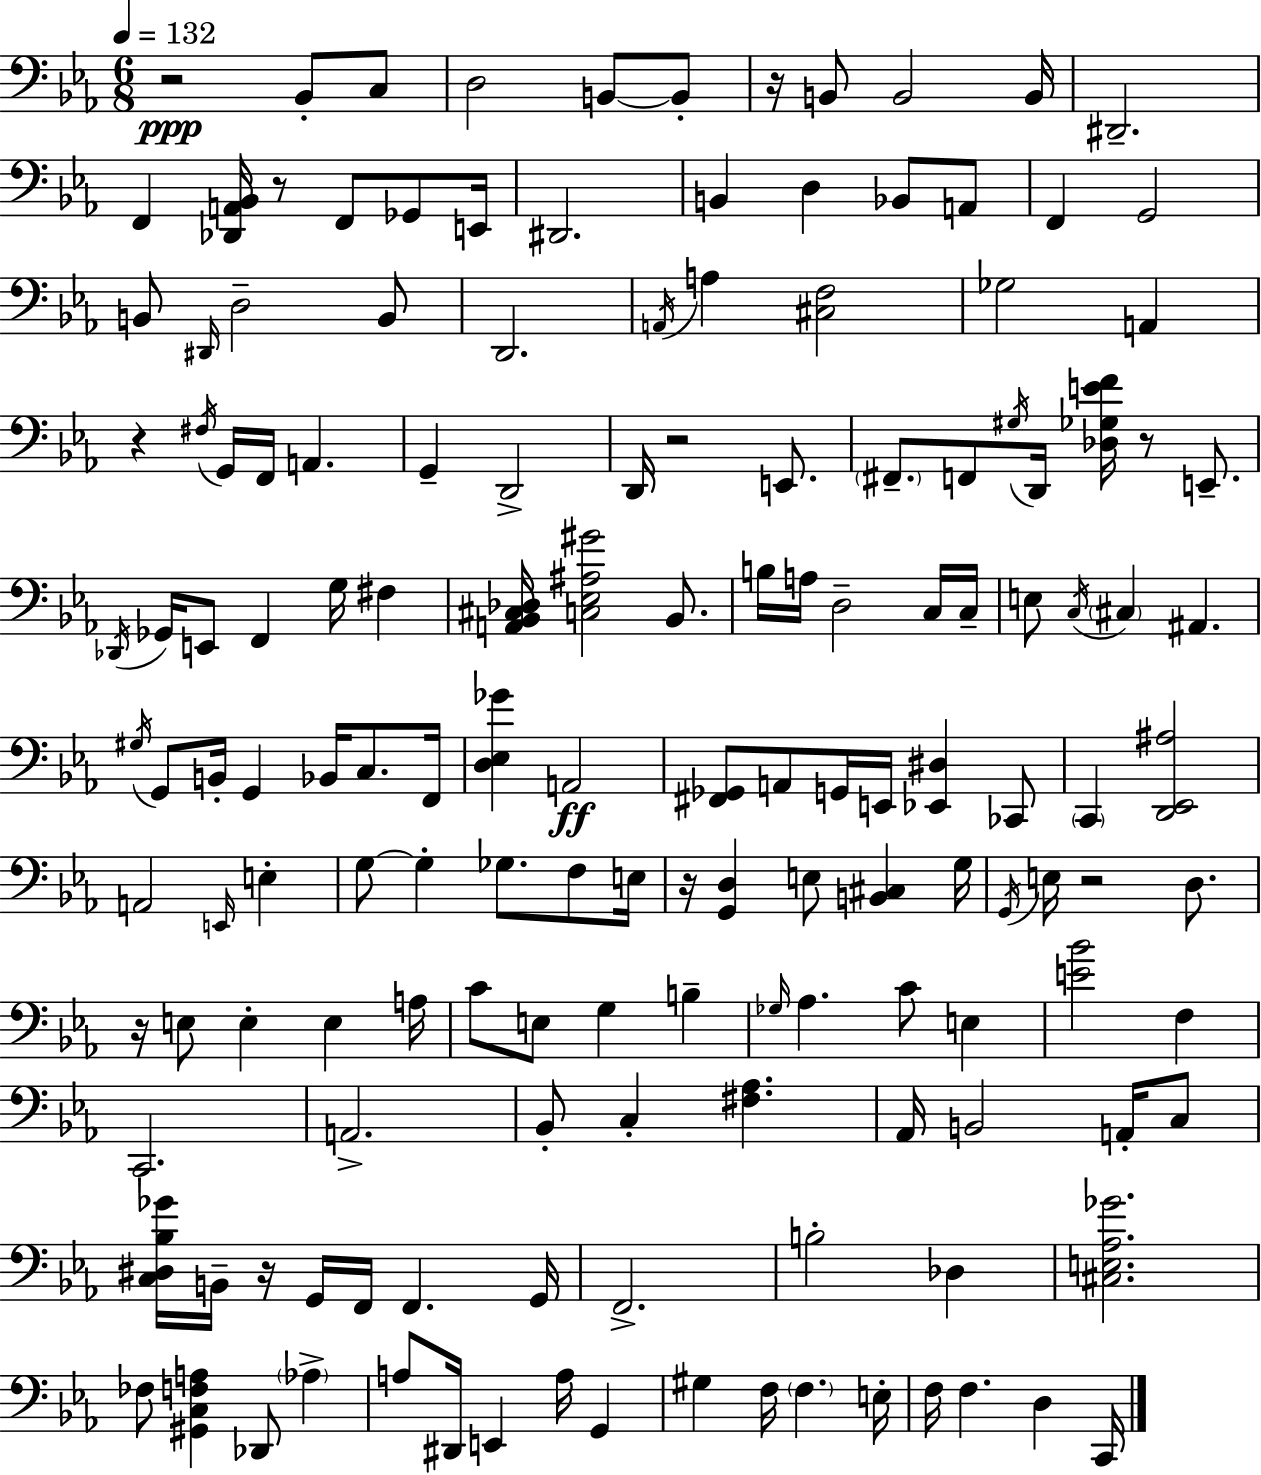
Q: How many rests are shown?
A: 10